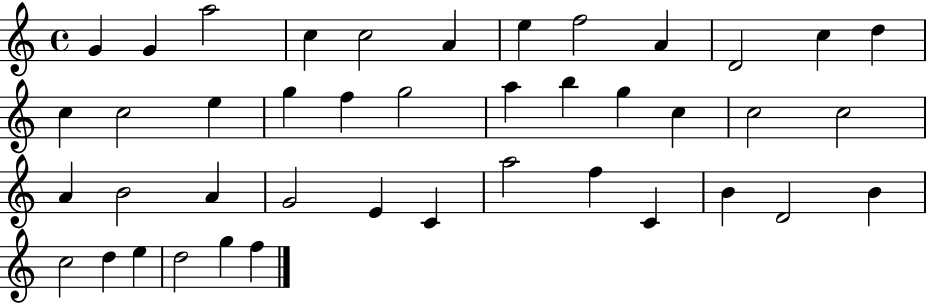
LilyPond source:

{
  \clef treble
  \time 4/4
  \defaultTimeSignature
  \key c \major
  g'4 g'4 a''2 | c''4 c''2 a'4 | e''4 f''2 a'4 | d'2 c''4 d''4 | \break c''4 c''2 e''4 | g''4 f''4 g''2 | a''4 b''4 g''4 c''4 | c''2 c''2 | \break a'4 b'2 a'4 | g'2 e'4 c'4 | a''2 f''4 c'4 | b'4 d'2 b'4 | \break c''2 d''4 e''4 | d''2 g''4 f''4 | \bar "|."
}